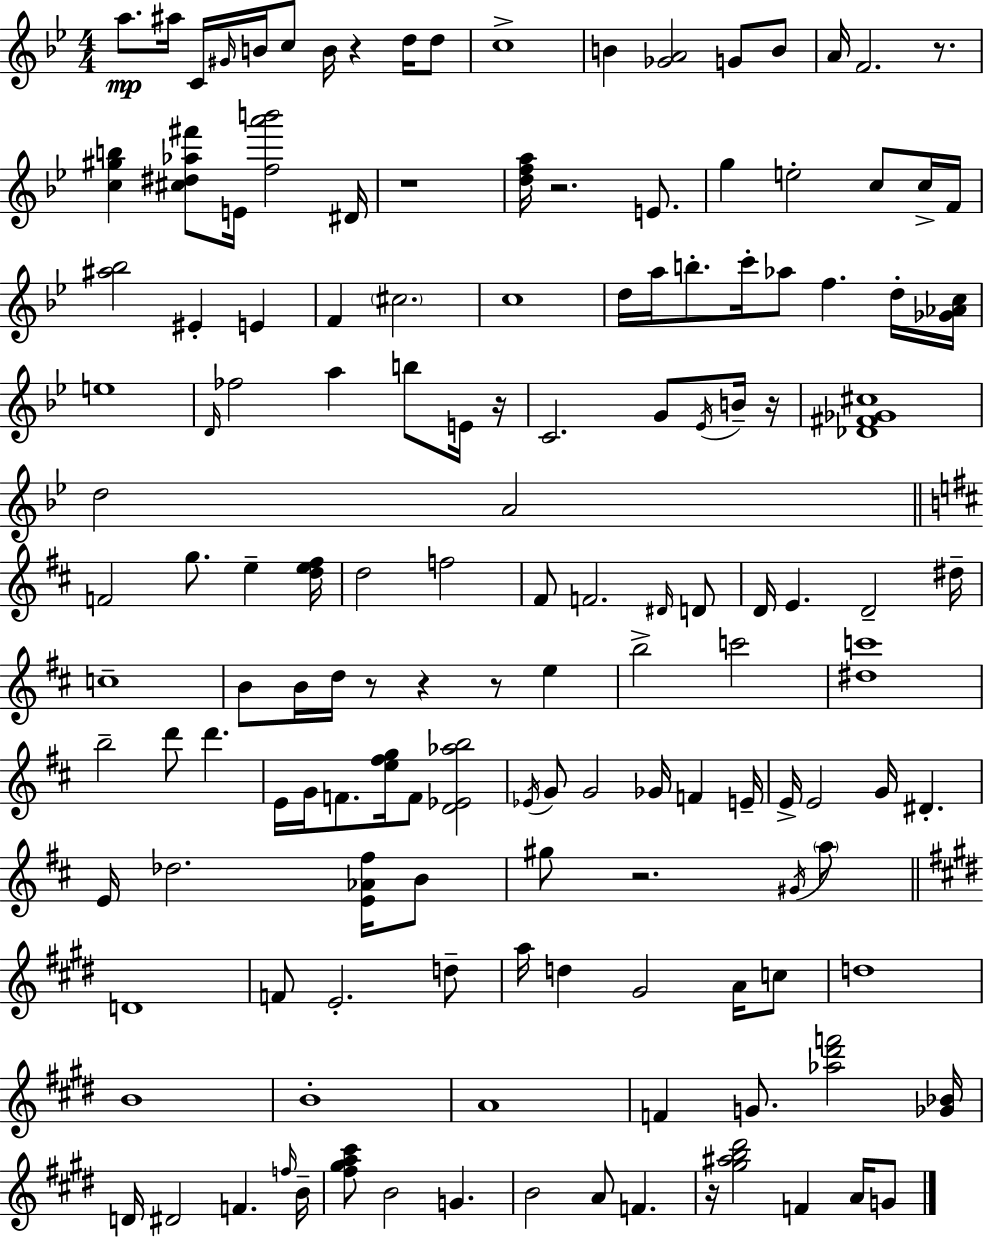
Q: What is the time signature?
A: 4/4